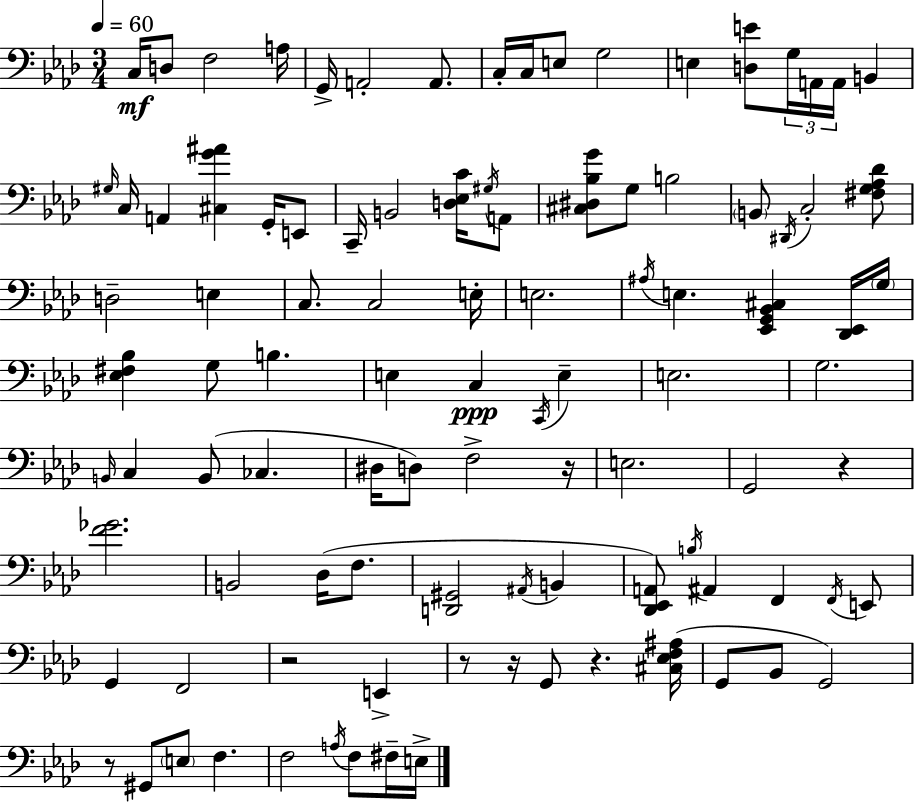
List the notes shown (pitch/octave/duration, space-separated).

C3/s D3/e F3/h A3/s G2/s A2/h A2/e. C3/s C3/s E3/e G3/h E3/q [D3,E4]/e 3(G3/s A2/s A2/s) B2/q {G#3/s} C3/s A2/q [C#3,G4,A#4]/q G2/s E2/e C2/s B2/h [D3,Eb3,C4]/s {G#3/s} A2/e [C#3,D#3,Bb3,G4]/e G3/e B3/h B2/e {D#2/s} C3/h [F#3,G3,Ab3,Db4]/e D3/h E3/q C3/e. C3/h E3/s E3/h. {A#3/s} E3/q. [Eb2,G2,Bb2,C#3]/q [Db2,Eb2]/s G3/s [Eb3,F#3,Bb3]/q G3/e B3/q. E3/q C3/q {C2/s} E3/q E3/h. G3/h. {B2/s} C3/q B2/e Cb3/q. D#3/s D3/e F3/h R/s E3/h. G2/h R/q [F4,Gb4]/h. B2/h Db3/s F3/e. [D2,G#2]/h {A#2/s} B2/q [Db2,Eb2,A2]/e {B3/s} A#2/q F2/q {F2/s} E2/e G2/q F2/h R/h E2/q R/e R/s G2/e R/q. [C#3,Eb3,F3,A#3]/s G2/e Bb2/e G2/h R/e G#2/e E3/e F3/q. F3/h {A3/s} F3/e F#3/s E3/s